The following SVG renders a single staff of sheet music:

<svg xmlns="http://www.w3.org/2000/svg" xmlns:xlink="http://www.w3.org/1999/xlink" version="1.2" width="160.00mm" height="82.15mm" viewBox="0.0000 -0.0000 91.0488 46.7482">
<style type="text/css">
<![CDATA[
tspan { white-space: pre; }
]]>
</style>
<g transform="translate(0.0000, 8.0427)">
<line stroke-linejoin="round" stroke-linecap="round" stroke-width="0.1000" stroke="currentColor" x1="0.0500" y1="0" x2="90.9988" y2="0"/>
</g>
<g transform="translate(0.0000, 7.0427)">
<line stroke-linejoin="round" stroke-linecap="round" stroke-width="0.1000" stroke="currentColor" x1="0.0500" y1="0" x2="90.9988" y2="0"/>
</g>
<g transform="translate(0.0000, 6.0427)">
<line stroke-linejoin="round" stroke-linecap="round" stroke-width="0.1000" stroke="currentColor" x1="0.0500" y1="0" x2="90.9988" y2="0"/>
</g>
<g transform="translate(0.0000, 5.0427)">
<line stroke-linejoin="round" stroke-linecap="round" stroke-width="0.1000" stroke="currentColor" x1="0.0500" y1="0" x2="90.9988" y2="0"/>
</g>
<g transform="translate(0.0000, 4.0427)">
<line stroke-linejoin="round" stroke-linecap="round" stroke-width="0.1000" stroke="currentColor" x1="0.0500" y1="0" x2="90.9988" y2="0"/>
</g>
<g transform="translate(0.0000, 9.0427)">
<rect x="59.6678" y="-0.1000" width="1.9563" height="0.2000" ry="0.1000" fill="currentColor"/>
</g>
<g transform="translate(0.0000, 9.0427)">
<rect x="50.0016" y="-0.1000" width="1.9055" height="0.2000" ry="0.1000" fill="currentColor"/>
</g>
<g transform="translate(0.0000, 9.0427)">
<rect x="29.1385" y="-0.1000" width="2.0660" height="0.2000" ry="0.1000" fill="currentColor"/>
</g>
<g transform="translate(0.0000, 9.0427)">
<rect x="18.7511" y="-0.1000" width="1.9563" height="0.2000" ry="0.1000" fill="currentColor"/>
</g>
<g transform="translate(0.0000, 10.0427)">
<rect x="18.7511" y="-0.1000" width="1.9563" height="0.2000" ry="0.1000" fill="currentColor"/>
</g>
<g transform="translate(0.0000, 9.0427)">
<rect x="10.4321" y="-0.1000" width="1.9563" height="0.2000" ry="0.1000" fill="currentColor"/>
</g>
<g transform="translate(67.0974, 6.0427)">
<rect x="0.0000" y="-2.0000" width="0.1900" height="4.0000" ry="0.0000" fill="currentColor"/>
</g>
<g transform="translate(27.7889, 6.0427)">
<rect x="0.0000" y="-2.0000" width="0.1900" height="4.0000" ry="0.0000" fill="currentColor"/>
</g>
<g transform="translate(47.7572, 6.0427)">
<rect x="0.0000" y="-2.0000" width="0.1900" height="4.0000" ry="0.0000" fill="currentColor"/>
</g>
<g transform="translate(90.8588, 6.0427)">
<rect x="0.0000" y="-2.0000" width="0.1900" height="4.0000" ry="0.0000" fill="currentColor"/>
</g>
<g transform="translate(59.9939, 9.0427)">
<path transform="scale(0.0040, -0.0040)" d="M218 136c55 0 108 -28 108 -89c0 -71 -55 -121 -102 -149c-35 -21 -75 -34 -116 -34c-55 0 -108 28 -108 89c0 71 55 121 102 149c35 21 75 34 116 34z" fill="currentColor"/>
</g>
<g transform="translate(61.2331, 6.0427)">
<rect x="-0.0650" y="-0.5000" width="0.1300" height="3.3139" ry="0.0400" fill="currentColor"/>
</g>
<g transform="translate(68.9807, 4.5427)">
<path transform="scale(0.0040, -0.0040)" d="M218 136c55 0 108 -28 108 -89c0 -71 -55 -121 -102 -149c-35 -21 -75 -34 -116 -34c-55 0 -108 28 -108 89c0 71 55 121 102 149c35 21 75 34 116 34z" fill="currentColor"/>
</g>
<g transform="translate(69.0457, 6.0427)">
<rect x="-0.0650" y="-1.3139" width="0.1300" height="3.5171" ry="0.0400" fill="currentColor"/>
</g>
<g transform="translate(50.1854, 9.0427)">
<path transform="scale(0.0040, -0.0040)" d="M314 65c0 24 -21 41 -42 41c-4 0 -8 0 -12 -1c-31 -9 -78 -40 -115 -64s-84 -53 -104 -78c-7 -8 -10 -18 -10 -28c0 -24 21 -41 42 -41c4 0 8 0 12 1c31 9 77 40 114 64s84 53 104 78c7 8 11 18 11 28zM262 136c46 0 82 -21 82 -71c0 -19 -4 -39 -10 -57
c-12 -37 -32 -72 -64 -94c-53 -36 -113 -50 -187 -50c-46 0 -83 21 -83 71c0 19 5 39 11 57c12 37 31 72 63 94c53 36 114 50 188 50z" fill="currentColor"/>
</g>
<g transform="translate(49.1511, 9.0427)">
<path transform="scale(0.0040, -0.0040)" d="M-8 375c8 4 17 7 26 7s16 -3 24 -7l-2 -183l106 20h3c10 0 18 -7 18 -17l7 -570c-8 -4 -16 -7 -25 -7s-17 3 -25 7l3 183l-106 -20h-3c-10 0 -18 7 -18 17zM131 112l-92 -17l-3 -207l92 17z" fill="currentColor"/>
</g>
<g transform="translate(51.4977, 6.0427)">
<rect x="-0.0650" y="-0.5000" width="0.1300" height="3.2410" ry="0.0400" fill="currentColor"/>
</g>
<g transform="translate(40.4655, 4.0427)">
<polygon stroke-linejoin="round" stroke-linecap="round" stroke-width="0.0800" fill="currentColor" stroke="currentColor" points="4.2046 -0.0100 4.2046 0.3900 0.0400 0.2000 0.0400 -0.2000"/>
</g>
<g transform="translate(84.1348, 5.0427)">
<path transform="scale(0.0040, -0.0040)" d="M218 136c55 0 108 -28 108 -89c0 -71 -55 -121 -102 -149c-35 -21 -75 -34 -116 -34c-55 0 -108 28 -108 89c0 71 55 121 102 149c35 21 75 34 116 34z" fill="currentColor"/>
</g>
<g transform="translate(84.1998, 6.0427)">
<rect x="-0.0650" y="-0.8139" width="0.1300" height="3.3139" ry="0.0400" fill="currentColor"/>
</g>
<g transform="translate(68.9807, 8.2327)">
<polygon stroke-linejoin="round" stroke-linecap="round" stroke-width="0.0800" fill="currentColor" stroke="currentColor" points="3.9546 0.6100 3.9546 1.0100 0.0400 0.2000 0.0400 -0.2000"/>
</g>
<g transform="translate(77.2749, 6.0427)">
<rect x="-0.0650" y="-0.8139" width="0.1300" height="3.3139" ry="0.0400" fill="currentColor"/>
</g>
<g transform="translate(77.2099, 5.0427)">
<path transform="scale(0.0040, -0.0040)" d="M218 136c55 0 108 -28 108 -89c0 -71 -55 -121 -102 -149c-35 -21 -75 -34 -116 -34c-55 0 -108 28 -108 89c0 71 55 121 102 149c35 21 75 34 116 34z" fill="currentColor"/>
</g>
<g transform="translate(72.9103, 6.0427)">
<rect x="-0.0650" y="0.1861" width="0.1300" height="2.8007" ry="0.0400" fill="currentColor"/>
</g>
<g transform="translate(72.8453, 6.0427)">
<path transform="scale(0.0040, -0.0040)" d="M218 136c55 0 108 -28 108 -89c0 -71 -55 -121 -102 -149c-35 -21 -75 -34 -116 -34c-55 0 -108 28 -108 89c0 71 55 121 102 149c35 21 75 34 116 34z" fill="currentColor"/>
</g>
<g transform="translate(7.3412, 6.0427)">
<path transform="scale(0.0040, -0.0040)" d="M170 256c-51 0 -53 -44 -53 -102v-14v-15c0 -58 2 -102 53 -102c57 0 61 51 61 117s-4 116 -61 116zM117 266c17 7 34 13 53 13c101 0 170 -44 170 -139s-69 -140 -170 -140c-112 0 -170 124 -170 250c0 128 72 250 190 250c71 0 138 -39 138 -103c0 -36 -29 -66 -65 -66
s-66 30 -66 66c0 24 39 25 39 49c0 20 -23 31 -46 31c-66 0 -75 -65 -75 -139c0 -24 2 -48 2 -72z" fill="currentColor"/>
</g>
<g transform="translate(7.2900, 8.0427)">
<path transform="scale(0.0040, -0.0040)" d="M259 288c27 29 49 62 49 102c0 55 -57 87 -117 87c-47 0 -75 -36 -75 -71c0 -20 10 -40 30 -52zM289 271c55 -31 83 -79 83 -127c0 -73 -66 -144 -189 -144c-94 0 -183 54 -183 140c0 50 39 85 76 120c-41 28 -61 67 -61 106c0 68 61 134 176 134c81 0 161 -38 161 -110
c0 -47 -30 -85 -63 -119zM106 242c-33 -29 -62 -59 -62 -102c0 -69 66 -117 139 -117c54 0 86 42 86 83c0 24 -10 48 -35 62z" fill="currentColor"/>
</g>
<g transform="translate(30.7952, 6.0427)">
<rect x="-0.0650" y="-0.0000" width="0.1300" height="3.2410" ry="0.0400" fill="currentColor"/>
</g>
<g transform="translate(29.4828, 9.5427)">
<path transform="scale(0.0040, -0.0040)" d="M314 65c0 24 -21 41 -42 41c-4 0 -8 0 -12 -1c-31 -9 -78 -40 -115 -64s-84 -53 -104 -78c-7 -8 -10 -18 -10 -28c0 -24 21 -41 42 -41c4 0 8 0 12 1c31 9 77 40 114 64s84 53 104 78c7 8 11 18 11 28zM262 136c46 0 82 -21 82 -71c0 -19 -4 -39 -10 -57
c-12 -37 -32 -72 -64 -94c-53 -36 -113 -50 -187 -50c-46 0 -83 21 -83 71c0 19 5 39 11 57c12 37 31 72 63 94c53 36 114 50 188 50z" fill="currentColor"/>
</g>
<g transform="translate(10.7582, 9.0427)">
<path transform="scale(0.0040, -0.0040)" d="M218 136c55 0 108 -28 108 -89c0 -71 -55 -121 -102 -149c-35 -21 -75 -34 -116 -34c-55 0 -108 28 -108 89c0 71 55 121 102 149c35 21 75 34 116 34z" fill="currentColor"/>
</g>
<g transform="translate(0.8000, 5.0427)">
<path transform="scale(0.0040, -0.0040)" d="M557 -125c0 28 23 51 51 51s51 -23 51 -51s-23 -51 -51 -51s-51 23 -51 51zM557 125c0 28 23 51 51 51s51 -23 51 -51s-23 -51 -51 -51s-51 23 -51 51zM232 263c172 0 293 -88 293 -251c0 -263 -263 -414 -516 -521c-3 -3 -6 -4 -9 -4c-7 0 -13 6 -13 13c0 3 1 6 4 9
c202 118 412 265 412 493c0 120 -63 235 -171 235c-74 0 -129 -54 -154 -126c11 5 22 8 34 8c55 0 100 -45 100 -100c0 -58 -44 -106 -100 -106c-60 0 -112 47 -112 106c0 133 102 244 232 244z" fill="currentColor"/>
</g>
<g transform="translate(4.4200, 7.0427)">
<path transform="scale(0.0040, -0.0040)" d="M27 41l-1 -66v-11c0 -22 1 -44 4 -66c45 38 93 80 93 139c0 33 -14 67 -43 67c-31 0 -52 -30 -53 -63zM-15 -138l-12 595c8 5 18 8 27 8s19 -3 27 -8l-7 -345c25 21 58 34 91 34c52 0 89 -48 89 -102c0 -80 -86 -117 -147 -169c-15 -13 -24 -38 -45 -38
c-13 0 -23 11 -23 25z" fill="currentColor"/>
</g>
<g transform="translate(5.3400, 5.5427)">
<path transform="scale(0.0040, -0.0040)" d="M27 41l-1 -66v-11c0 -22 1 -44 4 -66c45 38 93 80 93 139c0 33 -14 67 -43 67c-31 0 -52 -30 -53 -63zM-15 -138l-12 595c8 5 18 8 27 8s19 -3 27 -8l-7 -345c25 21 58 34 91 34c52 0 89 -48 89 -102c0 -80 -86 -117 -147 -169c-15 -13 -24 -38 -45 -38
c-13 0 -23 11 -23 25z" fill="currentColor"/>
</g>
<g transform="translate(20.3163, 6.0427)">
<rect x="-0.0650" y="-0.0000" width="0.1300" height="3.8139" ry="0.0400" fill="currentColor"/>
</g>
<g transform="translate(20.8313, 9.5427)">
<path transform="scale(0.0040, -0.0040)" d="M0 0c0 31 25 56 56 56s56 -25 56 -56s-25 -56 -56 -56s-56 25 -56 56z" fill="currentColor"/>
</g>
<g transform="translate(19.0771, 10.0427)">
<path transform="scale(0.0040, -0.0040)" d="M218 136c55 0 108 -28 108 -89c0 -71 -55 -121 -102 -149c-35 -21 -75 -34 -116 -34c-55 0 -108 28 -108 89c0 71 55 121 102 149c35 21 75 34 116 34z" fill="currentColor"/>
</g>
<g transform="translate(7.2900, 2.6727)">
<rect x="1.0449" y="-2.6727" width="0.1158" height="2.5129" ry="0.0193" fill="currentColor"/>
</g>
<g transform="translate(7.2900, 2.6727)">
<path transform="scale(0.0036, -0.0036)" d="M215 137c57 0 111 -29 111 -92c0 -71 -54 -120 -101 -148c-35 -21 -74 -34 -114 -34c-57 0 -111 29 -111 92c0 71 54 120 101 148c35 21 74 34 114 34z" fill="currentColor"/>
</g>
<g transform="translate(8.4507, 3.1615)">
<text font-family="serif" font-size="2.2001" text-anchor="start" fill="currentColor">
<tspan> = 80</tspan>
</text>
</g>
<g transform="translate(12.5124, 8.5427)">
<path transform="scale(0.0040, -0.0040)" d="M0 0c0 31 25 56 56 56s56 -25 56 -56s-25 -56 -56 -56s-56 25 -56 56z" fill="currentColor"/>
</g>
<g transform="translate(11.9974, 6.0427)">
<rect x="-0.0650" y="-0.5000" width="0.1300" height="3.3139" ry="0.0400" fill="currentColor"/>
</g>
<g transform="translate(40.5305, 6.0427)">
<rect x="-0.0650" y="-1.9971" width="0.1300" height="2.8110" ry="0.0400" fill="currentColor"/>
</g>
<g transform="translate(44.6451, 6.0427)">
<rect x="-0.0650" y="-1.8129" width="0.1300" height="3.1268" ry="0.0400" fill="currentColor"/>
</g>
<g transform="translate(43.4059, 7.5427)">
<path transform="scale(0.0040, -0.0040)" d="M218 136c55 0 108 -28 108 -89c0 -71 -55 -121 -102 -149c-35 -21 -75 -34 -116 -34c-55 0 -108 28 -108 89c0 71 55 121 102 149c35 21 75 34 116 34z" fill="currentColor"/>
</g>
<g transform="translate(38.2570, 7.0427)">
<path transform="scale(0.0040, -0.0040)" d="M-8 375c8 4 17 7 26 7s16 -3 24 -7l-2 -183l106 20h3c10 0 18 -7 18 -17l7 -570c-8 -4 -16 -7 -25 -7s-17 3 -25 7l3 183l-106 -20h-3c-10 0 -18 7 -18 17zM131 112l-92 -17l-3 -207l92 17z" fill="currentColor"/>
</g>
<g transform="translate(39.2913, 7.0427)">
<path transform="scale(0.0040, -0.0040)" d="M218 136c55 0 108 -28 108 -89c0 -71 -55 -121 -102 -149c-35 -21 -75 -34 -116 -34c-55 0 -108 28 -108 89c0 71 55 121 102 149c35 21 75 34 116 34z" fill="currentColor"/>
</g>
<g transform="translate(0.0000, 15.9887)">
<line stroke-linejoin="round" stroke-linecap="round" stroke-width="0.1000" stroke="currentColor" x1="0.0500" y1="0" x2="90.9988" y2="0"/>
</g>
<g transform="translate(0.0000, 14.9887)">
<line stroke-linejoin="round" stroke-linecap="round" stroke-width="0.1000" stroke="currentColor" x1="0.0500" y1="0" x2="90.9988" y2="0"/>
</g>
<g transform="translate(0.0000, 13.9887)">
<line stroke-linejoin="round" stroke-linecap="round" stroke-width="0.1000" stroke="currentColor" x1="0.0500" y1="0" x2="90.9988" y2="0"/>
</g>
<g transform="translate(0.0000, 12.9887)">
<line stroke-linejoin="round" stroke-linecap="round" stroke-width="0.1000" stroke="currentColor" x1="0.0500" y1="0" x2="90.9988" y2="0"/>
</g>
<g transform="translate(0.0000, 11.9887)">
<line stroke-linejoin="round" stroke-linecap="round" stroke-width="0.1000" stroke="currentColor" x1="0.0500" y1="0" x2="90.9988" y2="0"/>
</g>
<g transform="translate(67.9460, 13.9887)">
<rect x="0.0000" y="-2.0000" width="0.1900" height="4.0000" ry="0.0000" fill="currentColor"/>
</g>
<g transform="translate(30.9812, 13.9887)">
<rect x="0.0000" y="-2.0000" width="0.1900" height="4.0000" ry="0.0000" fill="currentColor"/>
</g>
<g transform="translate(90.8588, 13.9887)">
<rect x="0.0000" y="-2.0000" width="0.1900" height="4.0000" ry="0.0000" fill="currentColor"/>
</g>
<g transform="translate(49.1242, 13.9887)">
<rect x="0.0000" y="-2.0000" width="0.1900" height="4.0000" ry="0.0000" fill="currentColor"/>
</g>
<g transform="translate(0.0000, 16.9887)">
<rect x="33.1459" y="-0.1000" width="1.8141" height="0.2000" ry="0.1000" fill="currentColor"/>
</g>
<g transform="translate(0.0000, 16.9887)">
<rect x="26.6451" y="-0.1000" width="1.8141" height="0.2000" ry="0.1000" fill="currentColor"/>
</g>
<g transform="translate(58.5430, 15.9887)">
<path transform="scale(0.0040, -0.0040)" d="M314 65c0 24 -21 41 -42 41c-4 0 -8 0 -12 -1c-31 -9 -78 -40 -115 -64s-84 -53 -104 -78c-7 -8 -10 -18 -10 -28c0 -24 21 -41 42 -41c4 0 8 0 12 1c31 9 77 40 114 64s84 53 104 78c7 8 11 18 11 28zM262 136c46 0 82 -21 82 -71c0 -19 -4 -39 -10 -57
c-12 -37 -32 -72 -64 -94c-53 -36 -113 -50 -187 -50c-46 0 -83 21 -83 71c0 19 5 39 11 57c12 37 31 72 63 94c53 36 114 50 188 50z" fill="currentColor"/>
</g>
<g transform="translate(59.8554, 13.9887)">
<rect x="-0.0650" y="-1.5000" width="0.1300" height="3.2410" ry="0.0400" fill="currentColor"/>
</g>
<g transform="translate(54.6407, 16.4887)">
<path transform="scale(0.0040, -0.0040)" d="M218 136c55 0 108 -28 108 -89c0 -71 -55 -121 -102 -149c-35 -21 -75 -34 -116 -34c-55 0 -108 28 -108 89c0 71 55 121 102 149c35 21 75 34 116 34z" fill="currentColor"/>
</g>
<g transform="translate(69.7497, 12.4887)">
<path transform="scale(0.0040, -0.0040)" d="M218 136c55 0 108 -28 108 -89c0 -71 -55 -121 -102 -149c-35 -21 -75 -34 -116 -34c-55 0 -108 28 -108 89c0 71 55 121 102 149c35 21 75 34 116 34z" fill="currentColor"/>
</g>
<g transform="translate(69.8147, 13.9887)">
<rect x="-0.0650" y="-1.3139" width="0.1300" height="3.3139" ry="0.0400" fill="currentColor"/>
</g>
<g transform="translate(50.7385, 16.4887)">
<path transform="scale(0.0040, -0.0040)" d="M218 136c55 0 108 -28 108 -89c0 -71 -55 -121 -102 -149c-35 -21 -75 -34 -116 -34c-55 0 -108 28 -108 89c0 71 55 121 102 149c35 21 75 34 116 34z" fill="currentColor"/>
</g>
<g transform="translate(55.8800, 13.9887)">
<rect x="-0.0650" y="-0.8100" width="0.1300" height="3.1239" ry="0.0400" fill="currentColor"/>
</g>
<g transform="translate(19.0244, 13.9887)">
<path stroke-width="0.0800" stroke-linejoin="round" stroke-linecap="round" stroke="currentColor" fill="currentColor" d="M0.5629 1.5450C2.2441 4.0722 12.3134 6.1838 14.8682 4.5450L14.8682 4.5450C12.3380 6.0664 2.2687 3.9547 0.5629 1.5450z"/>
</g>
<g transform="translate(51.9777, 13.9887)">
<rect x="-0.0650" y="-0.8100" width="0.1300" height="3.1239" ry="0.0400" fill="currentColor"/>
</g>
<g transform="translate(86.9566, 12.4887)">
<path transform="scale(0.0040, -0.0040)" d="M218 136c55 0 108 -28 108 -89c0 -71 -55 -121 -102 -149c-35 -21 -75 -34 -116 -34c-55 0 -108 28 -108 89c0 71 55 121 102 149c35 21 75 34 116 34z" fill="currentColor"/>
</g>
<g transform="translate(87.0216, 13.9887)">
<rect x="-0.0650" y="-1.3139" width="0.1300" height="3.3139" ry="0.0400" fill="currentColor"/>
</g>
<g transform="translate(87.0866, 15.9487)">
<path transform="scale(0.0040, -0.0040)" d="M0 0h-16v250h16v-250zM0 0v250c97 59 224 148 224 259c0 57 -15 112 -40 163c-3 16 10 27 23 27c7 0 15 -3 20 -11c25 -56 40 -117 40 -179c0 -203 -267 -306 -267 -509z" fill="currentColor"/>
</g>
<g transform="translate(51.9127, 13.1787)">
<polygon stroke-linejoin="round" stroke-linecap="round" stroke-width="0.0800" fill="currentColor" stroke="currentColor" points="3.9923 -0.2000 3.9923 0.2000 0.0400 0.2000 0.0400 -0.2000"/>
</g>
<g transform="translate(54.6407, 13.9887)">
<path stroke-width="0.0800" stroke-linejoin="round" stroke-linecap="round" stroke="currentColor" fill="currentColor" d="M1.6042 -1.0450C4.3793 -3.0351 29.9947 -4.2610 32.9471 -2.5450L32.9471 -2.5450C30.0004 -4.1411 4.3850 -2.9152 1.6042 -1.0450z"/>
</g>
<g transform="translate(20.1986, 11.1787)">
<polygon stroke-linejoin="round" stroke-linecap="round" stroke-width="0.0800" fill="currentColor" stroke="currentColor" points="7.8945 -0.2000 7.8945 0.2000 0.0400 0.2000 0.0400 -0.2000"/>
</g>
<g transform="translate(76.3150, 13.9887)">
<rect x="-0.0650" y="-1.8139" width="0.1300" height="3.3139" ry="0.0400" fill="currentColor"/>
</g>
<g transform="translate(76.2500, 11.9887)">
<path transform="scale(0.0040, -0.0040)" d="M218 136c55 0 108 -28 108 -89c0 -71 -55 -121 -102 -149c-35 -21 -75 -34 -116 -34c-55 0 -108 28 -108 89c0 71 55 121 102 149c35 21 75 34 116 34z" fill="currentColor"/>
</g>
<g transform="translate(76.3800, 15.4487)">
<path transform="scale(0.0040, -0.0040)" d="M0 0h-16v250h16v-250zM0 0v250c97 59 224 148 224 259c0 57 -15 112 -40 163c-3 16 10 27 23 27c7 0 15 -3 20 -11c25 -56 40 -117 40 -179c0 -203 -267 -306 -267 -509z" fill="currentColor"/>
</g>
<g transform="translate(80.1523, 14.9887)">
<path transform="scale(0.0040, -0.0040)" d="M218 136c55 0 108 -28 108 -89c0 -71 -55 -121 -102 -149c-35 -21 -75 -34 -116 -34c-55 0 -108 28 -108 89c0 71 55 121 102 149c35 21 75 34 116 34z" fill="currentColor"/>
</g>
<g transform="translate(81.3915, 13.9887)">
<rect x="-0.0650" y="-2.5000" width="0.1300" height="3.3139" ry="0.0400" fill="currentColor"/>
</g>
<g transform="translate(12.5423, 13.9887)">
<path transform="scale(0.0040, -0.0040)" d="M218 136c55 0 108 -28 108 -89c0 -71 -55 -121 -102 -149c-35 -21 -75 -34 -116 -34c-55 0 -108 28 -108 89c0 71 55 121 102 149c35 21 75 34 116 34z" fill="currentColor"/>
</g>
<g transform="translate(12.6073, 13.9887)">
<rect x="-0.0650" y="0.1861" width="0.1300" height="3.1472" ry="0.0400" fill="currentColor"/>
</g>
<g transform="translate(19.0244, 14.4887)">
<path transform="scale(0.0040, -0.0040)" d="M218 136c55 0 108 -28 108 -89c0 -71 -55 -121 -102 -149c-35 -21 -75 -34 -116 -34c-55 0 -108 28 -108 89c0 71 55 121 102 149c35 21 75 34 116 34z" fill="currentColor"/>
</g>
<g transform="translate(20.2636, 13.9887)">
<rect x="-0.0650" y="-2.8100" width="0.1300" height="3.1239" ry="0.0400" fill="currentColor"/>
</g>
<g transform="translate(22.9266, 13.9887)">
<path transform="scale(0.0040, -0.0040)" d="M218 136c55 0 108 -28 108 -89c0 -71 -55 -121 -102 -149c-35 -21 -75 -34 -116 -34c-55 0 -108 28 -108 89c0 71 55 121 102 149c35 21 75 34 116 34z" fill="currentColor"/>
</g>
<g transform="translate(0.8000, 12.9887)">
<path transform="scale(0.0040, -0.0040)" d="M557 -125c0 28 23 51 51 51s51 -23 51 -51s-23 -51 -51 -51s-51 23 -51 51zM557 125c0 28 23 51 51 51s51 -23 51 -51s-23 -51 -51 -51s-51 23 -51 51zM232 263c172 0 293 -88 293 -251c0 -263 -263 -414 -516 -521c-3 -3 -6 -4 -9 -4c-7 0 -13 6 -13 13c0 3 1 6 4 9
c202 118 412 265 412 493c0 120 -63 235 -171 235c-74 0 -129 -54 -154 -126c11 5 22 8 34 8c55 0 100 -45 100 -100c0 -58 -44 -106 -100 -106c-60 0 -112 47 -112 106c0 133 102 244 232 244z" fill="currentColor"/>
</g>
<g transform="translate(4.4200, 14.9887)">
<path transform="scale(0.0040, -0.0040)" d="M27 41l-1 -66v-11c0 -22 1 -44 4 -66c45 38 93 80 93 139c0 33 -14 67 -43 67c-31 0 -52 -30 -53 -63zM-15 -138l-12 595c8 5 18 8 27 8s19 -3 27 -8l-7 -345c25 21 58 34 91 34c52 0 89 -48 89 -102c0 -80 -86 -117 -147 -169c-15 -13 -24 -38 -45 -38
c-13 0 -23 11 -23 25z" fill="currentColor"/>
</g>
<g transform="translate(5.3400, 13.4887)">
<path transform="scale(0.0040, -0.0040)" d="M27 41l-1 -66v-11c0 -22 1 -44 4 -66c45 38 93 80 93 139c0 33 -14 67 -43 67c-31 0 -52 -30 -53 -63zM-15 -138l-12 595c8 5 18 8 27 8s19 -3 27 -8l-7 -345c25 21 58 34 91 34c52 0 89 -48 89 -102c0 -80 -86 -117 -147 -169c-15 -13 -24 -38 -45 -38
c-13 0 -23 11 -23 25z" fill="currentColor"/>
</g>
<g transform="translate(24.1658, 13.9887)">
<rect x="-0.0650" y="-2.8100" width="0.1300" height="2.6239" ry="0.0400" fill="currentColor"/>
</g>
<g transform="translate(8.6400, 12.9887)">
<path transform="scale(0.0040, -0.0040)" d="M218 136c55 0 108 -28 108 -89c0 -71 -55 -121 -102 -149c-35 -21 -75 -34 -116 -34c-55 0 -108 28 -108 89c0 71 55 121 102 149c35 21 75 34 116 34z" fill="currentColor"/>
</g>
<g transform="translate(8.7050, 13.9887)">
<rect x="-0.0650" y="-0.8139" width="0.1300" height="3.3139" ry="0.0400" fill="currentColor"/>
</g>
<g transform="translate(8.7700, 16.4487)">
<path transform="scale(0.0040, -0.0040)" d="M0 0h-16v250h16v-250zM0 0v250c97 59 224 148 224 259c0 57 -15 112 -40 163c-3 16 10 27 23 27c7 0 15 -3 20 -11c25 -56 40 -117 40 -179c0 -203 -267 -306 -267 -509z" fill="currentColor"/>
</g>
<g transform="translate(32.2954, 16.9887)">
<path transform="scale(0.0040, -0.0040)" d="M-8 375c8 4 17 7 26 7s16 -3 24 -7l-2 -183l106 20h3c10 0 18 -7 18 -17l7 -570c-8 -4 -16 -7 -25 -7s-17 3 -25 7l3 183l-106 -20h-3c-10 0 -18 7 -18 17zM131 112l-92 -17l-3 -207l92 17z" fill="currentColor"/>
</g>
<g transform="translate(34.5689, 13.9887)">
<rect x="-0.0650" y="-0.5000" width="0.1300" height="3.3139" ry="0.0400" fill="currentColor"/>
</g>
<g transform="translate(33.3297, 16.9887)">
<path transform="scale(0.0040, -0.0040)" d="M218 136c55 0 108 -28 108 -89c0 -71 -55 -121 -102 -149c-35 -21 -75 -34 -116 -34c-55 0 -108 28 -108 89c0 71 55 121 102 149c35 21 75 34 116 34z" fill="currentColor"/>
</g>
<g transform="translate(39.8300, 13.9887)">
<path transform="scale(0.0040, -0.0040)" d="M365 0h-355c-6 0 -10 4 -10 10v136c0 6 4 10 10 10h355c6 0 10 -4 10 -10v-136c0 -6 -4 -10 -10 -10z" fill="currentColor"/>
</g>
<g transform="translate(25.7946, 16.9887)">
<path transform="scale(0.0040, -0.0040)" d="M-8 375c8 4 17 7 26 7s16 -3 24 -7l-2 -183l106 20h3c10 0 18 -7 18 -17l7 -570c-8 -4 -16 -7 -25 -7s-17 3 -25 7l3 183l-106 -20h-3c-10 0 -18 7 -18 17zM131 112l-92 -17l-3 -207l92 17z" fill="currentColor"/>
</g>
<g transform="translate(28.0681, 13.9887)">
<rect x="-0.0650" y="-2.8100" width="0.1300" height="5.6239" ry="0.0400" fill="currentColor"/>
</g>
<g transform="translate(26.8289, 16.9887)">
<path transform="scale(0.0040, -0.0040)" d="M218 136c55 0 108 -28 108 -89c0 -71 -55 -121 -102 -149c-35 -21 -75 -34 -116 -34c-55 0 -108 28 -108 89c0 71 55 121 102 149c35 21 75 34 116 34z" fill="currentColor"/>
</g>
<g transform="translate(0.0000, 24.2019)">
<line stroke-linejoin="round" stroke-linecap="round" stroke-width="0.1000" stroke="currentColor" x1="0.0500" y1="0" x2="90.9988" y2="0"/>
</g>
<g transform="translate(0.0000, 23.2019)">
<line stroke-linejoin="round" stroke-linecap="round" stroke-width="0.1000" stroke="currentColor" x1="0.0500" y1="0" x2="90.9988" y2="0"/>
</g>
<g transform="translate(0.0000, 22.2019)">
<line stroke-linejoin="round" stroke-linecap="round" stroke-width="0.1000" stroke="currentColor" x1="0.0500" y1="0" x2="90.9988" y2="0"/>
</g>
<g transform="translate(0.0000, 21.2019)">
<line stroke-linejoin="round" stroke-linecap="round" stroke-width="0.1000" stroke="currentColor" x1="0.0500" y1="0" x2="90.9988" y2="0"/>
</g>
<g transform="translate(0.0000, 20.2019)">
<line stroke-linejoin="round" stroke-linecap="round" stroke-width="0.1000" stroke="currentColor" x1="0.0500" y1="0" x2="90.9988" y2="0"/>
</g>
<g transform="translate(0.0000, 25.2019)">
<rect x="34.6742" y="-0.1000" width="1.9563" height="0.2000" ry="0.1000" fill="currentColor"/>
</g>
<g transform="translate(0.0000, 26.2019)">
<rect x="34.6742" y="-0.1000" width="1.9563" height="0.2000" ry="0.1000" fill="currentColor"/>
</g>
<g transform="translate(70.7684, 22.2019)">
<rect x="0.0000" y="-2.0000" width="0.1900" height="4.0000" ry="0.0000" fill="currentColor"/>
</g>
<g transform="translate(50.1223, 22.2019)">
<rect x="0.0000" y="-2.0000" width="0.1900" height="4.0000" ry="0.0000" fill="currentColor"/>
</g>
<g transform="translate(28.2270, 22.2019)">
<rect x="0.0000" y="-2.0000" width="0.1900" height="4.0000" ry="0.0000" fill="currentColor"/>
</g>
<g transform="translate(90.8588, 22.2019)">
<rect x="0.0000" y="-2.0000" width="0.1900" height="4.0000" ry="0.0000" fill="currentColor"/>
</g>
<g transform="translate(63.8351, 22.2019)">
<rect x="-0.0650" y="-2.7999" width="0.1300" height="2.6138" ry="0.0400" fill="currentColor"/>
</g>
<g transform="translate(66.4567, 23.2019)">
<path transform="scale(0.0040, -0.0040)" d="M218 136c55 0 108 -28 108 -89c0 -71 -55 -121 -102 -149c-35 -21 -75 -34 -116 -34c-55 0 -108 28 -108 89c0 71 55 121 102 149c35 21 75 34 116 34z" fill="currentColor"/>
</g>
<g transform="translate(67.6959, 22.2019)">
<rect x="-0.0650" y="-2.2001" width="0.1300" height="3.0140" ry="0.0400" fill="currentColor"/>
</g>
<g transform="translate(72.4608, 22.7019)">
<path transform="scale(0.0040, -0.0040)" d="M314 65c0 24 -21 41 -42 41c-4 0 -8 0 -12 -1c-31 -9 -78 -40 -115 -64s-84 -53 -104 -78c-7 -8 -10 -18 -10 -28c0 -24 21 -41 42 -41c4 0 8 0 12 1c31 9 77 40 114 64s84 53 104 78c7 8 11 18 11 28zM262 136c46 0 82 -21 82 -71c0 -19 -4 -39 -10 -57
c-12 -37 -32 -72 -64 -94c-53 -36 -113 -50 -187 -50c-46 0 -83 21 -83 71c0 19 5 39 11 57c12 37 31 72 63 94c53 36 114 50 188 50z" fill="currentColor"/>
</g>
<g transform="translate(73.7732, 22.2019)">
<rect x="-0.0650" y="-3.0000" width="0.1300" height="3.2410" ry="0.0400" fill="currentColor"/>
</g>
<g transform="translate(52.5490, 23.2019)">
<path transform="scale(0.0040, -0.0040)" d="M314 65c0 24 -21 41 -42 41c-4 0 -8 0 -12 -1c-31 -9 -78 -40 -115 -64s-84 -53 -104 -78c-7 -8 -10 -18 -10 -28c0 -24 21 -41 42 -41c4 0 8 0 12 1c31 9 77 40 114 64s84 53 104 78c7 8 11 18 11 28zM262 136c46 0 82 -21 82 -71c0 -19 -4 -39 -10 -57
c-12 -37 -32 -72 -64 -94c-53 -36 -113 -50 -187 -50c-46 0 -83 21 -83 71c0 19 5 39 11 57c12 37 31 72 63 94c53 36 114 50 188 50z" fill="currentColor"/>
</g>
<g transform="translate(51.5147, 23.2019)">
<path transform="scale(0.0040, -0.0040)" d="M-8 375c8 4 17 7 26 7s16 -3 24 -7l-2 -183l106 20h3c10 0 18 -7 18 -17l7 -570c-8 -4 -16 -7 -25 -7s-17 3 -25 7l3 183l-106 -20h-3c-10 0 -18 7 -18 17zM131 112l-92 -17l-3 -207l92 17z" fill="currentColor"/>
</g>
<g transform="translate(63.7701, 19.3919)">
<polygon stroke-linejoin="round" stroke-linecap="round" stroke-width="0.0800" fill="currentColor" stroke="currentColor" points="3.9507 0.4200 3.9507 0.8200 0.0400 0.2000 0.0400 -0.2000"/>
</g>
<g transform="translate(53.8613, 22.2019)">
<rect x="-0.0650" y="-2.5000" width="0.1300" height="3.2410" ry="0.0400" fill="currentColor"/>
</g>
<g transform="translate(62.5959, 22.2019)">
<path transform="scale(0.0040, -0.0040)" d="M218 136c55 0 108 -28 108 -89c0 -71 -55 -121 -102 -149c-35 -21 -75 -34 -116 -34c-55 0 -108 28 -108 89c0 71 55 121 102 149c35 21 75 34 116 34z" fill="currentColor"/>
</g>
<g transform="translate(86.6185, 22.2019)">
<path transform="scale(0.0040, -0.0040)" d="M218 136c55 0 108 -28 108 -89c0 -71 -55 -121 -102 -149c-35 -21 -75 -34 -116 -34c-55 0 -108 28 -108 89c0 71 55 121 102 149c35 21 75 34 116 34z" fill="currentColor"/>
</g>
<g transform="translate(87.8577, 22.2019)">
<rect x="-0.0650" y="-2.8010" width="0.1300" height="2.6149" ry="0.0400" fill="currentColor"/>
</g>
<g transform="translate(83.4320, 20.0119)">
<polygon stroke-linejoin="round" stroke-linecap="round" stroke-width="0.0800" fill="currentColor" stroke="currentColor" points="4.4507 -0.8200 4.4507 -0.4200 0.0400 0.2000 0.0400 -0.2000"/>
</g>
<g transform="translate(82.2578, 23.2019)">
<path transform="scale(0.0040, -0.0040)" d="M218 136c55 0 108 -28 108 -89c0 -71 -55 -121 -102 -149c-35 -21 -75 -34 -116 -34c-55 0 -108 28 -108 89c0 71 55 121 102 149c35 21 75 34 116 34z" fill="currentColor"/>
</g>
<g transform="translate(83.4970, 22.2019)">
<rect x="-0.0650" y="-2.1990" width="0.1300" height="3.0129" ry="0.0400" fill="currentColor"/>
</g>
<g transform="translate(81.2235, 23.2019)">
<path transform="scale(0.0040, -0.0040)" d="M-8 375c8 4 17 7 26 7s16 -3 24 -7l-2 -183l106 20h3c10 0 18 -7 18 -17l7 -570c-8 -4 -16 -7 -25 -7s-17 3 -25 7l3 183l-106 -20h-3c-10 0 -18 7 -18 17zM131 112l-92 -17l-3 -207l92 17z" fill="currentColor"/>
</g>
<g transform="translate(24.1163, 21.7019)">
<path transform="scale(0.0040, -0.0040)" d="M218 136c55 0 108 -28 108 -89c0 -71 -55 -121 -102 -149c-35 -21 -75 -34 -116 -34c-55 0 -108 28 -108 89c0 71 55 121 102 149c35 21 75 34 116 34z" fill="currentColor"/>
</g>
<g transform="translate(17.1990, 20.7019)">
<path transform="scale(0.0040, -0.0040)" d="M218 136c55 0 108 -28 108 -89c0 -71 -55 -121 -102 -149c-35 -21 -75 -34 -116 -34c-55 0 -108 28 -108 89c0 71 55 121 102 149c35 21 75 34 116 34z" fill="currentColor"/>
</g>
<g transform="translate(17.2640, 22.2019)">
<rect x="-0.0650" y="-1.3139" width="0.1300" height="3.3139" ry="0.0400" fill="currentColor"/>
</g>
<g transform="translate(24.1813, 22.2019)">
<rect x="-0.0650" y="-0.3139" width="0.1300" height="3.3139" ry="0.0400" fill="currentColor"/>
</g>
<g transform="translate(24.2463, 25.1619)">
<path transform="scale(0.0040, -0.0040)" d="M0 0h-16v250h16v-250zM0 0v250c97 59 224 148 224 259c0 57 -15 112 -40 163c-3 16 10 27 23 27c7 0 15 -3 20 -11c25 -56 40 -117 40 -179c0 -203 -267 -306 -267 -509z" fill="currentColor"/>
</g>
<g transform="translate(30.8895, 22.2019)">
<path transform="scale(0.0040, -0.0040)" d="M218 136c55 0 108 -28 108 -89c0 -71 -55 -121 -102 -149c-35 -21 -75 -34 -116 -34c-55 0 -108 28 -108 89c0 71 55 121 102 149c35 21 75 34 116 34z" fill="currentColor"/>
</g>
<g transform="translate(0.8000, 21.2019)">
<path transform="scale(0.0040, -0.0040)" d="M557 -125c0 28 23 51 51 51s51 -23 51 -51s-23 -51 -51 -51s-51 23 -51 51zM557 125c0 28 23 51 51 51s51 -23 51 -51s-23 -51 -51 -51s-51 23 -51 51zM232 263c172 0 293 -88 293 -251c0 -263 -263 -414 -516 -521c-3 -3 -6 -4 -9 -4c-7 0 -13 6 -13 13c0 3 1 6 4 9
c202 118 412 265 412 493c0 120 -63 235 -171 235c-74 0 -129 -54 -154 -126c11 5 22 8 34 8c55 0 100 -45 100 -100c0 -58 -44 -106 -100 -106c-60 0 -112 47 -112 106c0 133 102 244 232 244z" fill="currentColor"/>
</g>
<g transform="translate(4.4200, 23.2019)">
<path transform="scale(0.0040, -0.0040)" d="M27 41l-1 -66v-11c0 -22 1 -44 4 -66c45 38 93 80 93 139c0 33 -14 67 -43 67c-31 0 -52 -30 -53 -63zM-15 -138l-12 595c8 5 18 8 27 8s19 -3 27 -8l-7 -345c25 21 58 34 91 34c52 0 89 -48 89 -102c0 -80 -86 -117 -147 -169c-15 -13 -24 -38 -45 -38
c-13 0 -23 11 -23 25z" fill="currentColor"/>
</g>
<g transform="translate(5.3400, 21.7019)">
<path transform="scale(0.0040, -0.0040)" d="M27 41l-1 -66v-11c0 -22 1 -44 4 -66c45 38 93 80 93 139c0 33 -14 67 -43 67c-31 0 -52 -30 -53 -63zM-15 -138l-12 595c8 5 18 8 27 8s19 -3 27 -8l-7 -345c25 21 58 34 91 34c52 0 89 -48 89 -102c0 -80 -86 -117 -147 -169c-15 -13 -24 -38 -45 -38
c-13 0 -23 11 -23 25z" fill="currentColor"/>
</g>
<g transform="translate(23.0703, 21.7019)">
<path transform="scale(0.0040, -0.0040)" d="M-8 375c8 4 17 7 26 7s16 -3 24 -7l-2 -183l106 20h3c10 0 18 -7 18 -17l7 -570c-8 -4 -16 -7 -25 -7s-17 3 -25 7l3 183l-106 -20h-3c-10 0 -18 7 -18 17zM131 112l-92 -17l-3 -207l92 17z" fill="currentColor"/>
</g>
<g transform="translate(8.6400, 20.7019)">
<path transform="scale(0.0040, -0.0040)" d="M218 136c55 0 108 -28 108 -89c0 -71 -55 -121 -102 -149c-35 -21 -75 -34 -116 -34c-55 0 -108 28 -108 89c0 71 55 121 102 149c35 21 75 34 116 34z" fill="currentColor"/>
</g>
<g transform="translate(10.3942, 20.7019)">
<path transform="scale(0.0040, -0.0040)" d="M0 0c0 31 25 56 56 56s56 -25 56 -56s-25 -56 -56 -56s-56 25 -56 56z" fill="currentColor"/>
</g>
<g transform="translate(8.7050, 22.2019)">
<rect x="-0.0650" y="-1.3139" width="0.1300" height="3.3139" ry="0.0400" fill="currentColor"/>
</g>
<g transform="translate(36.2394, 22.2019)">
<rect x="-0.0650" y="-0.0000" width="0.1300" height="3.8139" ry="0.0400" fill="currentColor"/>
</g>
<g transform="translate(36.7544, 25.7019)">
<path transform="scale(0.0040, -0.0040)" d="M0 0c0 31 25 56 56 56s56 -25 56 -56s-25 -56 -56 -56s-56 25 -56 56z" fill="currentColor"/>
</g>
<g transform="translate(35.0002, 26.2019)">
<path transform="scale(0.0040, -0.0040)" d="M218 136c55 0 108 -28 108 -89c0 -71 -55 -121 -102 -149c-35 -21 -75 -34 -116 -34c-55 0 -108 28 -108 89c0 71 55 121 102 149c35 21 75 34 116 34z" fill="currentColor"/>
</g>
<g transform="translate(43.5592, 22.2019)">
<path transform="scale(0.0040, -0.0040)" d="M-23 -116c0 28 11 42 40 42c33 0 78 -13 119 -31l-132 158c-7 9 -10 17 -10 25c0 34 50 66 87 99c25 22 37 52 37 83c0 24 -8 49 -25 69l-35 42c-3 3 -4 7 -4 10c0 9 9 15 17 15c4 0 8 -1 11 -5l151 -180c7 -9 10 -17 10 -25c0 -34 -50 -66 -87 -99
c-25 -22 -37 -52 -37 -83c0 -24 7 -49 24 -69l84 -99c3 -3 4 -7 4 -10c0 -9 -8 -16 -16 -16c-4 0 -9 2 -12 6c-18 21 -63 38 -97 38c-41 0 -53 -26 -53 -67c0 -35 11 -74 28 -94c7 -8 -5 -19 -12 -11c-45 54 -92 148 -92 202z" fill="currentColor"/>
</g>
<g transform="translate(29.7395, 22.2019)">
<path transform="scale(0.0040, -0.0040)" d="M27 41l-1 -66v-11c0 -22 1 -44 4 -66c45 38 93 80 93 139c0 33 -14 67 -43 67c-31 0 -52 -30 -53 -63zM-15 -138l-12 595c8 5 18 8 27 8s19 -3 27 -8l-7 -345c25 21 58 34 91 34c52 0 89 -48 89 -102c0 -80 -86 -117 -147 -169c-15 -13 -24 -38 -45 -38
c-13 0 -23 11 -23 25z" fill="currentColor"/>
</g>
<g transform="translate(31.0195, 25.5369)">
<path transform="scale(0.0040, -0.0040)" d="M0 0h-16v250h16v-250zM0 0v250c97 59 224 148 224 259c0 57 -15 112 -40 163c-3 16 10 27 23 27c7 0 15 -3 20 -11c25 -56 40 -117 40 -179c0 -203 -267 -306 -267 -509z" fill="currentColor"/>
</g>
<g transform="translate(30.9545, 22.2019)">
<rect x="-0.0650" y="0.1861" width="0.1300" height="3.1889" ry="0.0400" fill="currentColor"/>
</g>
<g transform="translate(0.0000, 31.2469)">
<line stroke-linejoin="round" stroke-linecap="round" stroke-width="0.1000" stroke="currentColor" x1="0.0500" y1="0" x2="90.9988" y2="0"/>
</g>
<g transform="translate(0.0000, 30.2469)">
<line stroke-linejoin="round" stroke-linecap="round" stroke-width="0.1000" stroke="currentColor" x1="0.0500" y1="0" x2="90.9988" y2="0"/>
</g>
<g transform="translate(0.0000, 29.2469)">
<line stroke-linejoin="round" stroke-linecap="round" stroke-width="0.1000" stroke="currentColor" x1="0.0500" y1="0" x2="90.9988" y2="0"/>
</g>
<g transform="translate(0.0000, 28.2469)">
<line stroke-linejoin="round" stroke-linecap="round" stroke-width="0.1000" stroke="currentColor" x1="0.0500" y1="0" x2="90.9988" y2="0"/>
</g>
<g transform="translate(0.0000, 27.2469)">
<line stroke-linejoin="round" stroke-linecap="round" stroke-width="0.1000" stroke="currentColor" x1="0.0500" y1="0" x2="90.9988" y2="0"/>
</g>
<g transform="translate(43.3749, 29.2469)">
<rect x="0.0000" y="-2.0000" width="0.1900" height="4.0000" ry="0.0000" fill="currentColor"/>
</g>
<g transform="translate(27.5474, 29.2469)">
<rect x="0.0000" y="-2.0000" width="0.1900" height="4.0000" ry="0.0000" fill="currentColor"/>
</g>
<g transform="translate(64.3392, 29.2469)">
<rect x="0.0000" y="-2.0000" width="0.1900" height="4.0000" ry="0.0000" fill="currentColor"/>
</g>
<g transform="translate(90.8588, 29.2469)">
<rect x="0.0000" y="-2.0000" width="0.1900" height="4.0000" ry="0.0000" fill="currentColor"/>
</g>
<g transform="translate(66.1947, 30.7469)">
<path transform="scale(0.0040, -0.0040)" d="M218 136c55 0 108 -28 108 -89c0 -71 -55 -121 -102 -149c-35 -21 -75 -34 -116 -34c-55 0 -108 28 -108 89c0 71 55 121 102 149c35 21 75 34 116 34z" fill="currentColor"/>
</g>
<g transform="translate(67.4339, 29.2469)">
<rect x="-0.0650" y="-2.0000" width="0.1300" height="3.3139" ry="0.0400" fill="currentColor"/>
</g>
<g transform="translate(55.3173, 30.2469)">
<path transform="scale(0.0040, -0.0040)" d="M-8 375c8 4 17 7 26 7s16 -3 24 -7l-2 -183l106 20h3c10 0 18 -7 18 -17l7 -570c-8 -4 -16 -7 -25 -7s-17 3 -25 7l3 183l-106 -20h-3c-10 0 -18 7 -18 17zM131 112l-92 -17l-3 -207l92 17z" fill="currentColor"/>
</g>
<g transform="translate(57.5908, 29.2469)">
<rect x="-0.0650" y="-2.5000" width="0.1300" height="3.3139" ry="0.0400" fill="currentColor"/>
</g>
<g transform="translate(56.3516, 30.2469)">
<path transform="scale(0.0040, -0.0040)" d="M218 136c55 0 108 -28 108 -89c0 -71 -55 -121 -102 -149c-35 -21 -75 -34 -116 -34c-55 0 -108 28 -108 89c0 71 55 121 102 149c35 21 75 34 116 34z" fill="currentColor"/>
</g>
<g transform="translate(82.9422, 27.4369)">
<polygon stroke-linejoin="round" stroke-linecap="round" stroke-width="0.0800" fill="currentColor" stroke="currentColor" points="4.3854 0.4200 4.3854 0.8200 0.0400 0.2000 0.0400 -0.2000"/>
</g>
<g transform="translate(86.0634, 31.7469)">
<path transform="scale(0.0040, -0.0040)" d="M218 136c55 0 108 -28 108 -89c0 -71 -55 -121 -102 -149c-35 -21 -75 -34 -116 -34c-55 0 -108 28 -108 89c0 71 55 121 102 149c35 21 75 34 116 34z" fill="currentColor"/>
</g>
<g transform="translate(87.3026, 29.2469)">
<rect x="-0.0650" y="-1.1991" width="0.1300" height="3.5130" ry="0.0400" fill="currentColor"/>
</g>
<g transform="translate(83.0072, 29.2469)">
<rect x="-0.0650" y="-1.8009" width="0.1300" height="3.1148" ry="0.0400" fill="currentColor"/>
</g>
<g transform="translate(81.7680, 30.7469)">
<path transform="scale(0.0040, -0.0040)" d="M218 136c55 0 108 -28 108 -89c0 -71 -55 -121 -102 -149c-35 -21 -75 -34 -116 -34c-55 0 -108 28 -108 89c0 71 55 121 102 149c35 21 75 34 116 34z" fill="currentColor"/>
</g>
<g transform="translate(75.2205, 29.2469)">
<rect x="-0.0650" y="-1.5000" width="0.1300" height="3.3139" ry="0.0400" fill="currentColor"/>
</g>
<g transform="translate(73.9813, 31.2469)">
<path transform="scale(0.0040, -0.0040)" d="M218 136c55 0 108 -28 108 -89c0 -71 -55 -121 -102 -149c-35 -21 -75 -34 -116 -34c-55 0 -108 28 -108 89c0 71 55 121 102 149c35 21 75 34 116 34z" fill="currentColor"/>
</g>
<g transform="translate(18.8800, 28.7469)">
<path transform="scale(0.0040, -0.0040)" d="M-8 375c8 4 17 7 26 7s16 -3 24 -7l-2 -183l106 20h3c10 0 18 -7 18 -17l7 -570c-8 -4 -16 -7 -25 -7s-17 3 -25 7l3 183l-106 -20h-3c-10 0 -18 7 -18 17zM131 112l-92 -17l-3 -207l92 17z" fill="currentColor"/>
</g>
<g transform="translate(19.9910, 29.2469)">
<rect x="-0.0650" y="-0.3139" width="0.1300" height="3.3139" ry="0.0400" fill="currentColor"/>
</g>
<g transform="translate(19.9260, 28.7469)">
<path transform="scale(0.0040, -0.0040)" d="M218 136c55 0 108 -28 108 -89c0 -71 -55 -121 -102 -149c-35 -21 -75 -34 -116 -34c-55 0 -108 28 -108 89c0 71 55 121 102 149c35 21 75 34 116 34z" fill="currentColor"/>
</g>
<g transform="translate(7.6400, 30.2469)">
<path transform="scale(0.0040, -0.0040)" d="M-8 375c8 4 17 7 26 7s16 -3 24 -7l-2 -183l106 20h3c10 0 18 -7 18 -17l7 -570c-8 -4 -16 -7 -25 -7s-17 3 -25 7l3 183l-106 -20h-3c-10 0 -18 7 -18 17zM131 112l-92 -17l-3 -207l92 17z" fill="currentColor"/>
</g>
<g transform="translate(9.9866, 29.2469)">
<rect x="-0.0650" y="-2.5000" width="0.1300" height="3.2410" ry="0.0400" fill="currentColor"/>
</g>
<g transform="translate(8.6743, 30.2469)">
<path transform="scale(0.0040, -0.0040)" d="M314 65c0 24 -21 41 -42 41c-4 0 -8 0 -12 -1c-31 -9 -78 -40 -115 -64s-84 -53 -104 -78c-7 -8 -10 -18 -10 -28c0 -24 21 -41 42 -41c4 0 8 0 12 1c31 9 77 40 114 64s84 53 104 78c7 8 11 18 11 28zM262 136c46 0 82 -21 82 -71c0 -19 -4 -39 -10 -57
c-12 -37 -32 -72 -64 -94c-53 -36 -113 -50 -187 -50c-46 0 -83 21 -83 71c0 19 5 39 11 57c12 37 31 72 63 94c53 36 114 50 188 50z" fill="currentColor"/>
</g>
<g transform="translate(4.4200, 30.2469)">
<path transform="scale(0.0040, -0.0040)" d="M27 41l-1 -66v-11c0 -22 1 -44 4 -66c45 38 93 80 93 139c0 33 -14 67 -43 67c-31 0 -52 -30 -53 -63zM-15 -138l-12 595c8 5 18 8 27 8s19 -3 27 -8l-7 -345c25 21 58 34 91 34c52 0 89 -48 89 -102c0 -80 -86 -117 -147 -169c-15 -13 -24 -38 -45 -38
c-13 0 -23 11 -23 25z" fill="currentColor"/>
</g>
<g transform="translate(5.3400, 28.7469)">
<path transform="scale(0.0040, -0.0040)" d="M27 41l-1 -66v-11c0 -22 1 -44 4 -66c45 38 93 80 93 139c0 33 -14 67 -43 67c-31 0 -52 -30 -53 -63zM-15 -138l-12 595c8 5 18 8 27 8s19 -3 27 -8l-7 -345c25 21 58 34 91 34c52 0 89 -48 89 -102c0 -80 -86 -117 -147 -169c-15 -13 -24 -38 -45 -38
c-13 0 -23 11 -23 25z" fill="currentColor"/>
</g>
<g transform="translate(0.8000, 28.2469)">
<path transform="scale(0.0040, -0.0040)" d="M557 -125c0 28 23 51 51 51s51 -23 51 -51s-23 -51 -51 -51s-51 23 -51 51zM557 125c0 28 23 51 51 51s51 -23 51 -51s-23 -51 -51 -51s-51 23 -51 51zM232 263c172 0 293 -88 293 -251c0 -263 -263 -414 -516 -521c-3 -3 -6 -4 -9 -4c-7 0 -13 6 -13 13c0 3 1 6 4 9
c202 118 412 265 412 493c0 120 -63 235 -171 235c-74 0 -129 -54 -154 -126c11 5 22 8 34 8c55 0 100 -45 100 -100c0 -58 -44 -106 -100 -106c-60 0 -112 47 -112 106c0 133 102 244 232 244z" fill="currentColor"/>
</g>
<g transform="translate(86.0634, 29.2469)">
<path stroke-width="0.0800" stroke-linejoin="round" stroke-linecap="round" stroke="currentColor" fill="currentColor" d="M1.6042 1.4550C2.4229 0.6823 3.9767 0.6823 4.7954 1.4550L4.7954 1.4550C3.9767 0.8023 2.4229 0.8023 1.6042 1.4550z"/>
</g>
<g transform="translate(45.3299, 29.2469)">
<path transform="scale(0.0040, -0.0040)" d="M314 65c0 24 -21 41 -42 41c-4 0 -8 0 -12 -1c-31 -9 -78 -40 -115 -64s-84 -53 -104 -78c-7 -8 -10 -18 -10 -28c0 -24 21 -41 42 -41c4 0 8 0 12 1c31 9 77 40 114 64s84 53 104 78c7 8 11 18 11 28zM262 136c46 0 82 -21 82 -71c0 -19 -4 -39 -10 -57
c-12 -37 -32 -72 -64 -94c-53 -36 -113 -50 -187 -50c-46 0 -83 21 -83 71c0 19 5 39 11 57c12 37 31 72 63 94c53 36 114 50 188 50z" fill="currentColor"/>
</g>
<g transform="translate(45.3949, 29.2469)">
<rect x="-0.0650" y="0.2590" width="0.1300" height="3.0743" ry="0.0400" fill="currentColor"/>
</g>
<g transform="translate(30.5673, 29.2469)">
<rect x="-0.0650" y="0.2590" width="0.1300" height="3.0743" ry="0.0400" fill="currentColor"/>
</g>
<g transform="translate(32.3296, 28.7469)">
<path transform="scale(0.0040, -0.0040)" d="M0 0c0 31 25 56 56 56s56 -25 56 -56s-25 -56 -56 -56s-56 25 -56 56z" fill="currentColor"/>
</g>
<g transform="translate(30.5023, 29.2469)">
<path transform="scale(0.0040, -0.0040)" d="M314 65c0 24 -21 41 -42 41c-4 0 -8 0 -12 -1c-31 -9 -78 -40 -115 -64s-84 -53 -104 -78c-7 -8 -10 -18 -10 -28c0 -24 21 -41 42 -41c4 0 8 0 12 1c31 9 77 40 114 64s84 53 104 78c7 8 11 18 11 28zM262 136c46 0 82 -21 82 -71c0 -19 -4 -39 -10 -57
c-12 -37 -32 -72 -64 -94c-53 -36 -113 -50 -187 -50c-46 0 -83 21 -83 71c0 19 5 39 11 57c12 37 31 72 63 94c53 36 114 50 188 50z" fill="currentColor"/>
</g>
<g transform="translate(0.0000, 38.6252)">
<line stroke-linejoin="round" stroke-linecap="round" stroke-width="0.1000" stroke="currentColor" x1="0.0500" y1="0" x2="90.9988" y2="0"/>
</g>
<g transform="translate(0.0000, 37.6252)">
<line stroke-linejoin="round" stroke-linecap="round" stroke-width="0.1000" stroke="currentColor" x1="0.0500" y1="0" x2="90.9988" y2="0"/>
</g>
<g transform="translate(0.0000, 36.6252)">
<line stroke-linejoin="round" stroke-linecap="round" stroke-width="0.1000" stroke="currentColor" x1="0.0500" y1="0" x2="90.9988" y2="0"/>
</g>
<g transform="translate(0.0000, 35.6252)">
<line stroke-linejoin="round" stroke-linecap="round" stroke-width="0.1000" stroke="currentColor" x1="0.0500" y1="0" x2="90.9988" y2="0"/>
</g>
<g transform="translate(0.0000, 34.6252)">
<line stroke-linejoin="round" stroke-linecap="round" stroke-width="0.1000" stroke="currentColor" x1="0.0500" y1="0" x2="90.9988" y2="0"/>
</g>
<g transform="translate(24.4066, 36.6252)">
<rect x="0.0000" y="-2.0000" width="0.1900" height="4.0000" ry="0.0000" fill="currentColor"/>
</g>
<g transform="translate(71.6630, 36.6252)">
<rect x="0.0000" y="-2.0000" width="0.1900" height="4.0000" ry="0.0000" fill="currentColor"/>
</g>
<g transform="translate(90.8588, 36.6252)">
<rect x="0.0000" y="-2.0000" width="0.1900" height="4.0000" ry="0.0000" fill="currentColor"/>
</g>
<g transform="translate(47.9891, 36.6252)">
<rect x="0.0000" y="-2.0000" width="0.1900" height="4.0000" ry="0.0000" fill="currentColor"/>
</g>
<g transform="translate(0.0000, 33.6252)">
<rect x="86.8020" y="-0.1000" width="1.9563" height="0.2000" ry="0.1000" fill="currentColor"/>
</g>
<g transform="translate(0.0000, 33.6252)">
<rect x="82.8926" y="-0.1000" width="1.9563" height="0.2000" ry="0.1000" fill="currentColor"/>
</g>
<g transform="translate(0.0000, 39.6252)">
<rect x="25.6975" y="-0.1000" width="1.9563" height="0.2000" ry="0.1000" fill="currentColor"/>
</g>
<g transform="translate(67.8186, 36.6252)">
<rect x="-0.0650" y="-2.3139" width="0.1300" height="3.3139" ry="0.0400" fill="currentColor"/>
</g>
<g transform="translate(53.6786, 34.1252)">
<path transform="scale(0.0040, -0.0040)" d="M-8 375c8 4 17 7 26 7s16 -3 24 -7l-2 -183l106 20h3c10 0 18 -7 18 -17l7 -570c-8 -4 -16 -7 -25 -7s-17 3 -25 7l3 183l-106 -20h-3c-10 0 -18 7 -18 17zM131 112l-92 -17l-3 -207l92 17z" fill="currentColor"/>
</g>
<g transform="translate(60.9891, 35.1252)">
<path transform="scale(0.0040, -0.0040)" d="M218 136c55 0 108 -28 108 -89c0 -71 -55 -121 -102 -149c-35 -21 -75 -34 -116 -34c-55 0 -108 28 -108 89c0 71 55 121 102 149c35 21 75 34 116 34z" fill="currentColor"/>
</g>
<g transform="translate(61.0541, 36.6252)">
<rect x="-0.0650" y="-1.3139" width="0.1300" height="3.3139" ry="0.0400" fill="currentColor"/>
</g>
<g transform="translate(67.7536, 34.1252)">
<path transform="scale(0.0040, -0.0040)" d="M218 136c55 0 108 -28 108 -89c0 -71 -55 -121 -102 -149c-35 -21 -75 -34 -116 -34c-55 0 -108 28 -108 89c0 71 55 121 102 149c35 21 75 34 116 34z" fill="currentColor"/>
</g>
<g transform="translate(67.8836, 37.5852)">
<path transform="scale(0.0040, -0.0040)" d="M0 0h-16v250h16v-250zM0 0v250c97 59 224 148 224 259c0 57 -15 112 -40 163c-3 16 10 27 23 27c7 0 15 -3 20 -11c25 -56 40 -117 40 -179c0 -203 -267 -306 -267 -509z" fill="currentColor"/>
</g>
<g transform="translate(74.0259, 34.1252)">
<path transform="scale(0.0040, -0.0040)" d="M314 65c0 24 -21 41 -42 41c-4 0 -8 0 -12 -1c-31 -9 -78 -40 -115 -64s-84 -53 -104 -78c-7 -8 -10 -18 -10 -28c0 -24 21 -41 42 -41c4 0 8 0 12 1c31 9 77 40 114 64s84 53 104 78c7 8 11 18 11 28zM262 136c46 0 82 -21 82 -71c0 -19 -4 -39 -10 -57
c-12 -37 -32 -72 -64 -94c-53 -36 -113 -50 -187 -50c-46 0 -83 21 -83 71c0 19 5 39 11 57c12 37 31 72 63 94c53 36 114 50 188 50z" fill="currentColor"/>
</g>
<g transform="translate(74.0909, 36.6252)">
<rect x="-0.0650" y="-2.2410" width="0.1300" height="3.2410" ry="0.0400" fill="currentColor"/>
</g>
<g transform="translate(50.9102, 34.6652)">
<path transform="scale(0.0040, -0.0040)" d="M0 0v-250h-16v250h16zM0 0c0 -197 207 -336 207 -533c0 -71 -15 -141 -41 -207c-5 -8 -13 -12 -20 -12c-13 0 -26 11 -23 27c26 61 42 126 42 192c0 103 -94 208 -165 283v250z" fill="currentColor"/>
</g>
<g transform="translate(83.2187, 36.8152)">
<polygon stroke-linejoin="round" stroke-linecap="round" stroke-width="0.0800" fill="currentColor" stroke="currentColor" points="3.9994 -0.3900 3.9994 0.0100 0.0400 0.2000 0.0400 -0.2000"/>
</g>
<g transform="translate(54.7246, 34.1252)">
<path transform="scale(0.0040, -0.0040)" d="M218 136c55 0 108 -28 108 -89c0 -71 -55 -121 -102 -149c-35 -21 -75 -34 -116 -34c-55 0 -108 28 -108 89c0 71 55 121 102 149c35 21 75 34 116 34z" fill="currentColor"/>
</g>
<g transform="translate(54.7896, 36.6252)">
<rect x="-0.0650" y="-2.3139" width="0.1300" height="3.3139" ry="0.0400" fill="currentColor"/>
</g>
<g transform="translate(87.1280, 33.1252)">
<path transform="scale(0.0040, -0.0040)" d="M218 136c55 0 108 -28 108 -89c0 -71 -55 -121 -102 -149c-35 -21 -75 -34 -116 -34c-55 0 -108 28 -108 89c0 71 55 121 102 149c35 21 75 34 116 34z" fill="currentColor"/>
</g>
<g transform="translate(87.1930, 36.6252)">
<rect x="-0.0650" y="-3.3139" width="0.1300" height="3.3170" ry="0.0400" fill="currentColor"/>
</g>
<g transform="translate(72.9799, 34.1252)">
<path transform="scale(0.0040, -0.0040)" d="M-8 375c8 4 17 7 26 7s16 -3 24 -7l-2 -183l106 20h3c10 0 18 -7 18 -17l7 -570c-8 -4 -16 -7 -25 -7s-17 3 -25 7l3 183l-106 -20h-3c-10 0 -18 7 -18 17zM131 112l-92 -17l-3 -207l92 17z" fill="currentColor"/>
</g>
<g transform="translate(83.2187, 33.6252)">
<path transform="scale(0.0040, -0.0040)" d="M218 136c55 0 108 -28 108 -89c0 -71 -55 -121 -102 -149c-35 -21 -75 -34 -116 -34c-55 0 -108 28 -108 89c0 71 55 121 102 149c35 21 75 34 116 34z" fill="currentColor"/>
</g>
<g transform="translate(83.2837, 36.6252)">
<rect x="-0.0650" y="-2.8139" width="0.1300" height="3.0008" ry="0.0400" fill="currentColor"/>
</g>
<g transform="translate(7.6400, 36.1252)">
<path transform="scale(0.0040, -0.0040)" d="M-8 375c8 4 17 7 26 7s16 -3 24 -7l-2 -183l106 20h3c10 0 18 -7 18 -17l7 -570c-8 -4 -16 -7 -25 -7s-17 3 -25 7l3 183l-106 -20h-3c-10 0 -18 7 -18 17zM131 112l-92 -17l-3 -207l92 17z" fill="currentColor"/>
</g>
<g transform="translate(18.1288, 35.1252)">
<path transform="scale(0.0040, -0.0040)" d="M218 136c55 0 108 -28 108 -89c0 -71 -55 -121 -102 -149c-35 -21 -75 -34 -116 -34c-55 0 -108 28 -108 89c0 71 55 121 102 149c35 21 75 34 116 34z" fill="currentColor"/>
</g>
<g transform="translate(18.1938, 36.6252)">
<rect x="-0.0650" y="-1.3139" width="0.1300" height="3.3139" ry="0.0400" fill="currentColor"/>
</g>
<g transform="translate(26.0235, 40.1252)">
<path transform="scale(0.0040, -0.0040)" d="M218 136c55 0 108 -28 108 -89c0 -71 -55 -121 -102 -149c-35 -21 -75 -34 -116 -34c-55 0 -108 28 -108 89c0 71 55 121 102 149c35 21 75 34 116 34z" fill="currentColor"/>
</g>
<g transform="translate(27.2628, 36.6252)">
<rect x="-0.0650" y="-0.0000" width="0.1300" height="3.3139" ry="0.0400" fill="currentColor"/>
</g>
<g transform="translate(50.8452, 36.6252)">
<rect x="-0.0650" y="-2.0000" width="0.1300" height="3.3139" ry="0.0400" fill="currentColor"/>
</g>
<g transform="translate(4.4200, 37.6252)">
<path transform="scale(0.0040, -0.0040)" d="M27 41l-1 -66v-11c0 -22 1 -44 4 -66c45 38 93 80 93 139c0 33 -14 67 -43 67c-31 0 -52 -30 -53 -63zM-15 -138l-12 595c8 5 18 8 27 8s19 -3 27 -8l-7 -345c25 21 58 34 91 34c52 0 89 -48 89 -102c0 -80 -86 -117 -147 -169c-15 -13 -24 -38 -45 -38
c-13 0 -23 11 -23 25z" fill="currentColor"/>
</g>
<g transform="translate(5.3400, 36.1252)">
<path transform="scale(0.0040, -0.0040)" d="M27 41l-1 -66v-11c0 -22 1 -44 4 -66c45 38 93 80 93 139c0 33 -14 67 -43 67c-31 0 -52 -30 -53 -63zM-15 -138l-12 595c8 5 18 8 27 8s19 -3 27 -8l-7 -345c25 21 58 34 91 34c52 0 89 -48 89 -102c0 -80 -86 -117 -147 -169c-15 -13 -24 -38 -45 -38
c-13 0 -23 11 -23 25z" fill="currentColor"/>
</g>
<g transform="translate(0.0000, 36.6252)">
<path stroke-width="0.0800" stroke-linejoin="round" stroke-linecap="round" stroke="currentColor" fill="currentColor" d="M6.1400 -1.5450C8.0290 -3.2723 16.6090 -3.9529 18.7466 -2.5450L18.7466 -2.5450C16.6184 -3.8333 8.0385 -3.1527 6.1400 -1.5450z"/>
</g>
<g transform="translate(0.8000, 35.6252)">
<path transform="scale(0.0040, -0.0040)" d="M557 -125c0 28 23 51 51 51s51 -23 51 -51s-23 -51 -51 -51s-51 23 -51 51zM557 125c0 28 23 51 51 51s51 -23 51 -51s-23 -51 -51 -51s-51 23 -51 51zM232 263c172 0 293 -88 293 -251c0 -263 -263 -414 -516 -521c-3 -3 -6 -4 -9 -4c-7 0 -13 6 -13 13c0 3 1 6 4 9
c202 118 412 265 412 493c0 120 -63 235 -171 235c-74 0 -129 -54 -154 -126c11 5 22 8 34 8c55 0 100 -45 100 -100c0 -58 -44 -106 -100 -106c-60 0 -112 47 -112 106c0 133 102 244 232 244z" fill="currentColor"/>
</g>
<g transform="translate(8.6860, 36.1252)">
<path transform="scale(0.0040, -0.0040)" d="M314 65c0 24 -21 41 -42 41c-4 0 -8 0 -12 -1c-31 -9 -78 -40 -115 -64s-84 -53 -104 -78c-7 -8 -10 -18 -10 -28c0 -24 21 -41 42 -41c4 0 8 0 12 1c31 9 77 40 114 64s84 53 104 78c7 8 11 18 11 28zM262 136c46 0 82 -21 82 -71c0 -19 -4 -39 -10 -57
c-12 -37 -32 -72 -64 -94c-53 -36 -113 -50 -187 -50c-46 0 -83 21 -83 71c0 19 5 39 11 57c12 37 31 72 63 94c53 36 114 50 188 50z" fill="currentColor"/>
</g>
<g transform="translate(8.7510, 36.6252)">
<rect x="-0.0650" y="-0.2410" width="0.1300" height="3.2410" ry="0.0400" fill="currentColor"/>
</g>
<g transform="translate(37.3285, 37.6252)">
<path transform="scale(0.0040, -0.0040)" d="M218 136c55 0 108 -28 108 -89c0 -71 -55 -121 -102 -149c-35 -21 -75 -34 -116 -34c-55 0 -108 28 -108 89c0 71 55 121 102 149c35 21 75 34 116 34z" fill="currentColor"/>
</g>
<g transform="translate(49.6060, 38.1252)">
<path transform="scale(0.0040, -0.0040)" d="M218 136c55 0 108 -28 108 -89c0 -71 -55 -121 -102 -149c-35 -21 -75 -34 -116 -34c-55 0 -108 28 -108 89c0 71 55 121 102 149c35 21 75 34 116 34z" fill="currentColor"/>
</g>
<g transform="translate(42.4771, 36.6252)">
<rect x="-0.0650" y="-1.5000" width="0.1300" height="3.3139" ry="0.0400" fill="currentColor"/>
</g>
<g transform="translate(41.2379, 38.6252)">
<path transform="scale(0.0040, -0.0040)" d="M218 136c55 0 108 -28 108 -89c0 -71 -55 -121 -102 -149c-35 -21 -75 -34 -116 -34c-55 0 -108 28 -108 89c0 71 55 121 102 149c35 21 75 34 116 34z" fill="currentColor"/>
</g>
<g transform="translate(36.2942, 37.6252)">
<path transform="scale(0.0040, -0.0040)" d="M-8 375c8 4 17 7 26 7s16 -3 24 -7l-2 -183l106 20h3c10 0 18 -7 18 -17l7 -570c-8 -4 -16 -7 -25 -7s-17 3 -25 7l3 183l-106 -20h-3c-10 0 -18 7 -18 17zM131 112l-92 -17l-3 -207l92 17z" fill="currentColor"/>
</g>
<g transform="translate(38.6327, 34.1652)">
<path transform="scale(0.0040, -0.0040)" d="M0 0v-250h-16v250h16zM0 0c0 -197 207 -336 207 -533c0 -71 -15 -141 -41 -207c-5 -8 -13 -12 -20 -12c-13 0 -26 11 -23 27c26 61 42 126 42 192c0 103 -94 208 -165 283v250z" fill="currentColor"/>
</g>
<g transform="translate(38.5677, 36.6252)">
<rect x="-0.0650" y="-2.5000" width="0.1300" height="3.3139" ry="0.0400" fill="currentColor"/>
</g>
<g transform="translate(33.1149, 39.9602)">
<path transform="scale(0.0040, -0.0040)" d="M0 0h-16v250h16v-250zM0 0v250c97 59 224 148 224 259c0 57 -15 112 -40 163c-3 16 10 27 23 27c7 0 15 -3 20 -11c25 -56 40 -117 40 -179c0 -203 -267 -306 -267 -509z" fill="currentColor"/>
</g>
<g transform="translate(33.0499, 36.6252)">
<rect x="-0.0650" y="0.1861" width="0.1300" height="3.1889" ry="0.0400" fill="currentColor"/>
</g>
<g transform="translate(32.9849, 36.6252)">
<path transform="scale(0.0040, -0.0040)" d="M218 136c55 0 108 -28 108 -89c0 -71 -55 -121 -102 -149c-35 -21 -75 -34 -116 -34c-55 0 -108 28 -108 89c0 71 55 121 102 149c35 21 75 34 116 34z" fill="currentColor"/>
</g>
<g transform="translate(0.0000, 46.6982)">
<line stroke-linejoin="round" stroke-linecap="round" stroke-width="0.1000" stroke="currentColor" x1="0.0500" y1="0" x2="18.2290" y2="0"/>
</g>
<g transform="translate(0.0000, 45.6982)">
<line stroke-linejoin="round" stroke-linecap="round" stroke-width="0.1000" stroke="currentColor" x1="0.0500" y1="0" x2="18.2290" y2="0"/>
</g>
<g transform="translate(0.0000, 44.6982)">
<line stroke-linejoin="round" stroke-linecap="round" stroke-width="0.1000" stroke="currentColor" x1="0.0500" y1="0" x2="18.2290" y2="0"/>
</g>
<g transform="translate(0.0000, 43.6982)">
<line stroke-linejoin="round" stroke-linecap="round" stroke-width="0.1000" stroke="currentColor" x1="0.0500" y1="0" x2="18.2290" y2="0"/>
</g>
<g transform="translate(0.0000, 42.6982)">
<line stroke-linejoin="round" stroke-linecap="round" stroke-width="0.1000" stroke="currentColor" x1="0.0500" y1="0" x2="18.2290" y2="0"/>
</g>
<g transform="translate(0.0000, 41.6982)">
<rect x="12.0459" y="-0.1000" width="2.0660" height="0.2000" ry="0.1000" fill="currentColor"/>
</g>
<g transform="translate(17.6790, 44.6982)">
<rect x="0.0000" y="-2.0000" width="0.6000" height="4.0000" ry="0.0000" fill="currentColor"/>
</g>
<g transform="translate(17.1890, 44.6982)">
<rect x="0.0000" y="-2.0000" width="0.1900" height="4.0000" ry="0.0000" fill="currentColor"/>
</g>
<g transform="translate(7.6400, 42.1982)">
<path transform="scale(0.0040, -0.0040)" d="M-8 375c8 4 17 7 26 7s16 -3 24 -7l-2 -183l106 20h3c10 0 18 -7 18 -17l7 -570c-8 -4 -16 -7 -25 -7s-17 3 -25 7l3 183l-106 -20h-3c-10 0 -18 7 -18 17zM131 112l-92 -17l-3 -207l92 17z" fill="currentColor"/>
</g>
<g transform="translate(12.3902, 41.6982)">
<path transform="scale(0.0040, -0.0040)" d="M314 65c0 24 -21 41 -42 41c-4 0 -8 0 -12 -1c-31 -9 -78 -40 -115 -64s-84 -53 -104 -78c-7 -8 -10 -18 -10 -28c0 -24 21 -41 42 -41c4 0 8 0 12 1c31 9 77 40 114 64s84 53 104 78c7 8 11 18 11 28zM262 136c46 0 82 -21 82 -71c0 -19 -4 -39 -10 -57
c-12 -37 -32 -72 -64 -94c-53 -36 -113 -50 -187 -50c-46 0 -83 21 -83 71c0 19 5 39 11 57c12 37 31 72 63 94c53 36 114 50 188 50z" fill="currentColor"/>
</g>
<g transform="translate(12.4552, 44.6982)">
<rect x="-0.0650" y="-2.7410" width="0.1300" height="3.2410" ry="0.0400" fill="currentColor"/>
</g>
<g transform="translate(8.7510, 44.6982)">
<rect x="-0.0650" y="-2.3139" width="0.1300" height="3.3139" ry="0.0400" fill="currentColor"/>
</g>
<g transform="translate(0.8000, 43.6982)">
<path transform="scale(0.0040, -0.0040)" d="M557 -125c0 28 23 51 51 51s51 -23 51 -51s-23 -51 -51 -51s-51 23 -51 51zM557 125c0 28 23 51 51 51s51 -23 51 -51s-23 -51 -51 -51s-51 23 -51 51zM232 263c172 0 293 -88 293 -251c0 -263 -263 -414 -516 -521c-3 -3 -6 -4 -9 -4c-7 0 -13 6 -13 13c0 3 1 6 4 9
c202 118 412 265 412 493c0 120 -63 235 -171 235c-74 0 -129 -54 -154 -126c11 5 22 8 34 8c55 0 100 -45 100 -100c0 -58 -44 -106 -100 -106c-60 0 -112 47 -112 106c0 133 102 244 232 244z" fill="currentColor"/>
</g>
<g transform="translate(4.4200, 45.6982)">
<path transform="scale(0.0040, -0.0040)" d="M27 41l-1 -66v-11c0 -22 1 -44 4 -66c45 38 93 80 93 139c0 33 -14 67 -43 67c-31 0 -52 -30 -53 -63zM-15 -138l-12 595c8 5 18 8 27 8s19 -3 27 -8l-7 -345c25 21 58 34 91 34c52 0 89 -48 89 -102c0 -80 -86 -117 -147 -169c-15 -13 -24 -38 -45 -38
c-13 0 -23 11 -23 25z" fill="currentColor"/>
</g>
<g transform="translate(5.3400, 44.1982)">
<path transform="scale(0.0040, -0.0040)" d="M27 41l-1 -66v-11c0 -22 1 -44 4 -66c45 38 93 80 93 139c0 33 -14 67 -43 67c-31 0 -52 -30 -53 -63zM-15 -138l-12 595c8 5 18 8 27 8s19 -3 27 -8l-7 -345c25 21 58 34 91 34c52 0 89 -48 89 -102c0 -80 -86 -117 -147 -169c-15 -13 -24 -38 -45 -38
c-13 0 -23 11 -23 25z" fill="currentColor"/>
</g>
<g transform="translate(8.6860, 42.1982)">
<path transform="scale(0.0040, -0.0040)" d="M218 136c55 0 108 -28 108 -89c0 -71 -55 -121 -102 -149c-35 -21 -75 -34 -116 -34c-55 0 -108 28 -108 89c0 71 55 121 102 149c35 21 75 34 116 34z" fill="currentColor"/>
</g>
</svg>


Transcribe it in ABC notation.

X:1
T:
M:6/8
L:1/8
Q:1/4=80
K:Bb clef=bass
E,,3 C,,3 | D,,4 =B,, A,, | =E,,4 =E,,2 | G, D, F,2 F,2 |
F, D,2 (C, D, =E,, | =E,,2) z4 | F,, (F,, G,,4 | G,2 A, B,,2 G,) |
G,3 G,2 =E, | _D, C,,3 z2 | =B,,4 D, =B,, | C,4 =B,, D, |
=B,,4 =E,2 | D,6 | D,4 =B,,2 | A,,2 G,,2 A,, (F,, |
=E,4 G,2) | D,,2 D, =B,, G,,2 | A,, =B,2 G,2 =B, | =B,4 C D |
=B,2 C4 |]